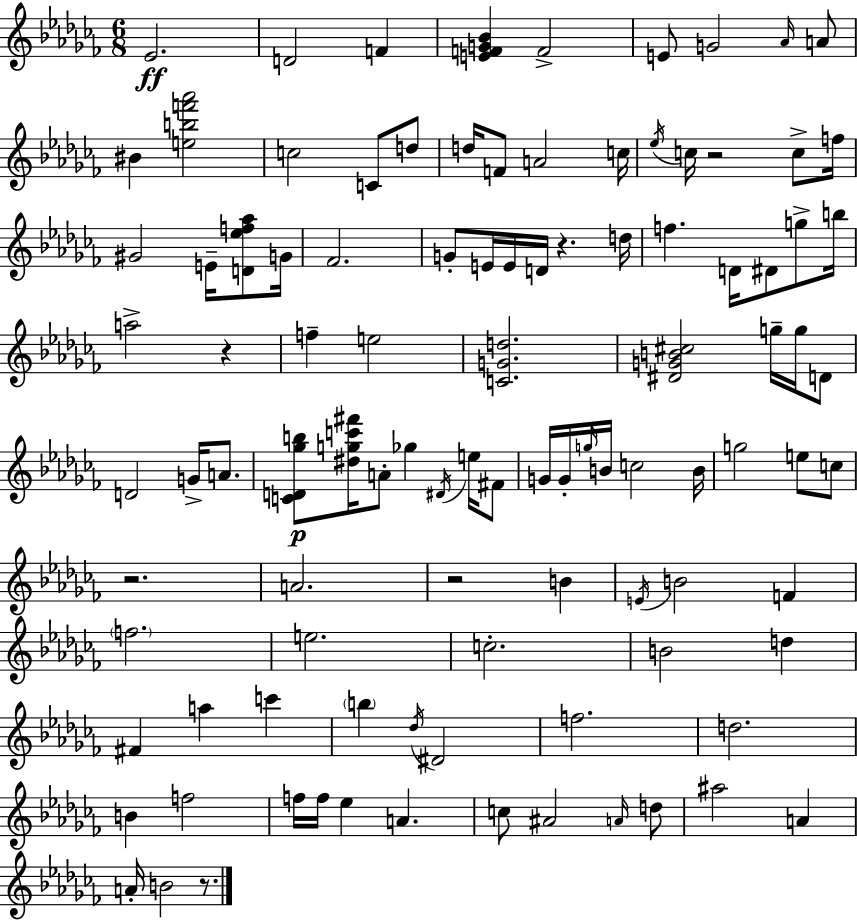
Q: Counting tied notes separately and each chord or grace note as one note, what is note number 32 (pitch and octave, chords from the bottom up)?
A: D5